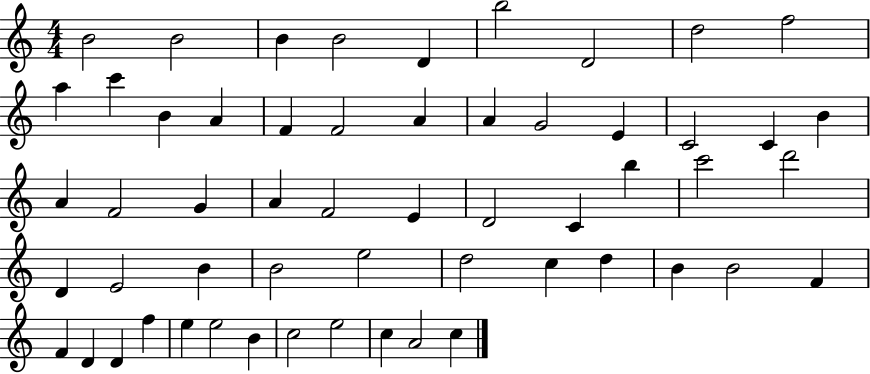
B4/h B4/h B4/q B4/h D4/q B5/h D4/h D5/h F5/h A5/q C6/q B4/q A4/q F4/q F4/h A4/q A4/q G4/h E4/q C4/h C4/q B4/q A4/q F4/h G4/q A4/q F4/h E4/q D4/h C4/q B5/q C6/h D6/h D4/q E4/h B4/q B4/h E5/h D5/h C5/q D5/q B4/q B4/h F4/q F4/q D4/q D4/q F5/q E5/q E5/h B4/q C5/h E5/h C5/q A4/h C5/q